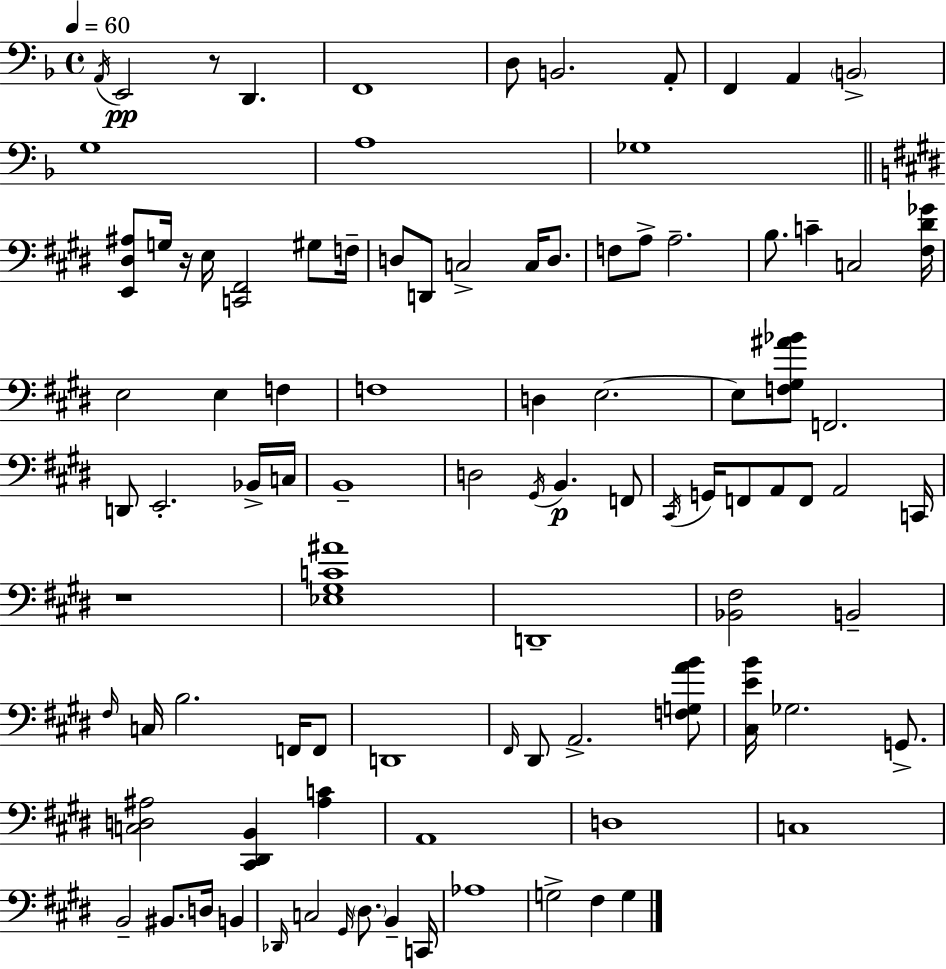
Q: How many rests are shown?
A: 3